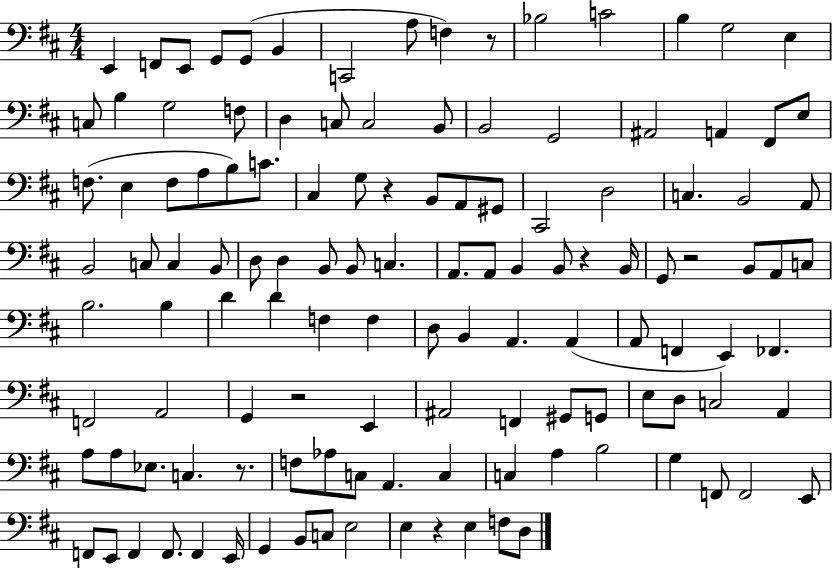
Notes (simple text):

E2/q F2/e E2/e G2/e G2/e B2/q C2/h A3/e F3/q R/e Bb3/h C4/h B3/q G3/h E3/q C3/e B3/q G3/h F3/e D3/q C3/e C3/h B2/e B2/h G2/h A#2/h A2/q F#2/e E3/e F3/e. E3/q F3/e A3/e B3/e C4/e. C#3/q G3/e R/q B2/e A2/e G#2/e C#2/h D3/h C3/q. B2/h A2/e B2/h C3/e C3/q B2/e D3/e D3/q B2/e B2/e C3/q. A2/e. A2/e B2/q B2/e R/q B2/s G2/e R/h B2/e A2/e C3/e B3/h. B3/q D4/q D4/q F3/q F3/q D3/e B2/q A2/q. A2/q A2/e F2/q E2/q Fb2/q. F2/h A2/h G2/q R/h E2/q A#2/h F2/q G#2/e G2/e E3/e D3/e C3/h A2/q A3/e A3/e Eb3/e. C3/q. R/e. F3/e Ab3/e C3/e A2/q. C3/q C3/q A3/q B3/h G3/q F2/e F2/h E2/e F2/e E2/e F2/q F2/e. F2/q E2/s G2/q B2/e C3/e E3/h E3/q R/q E3/q F3/e D3/e